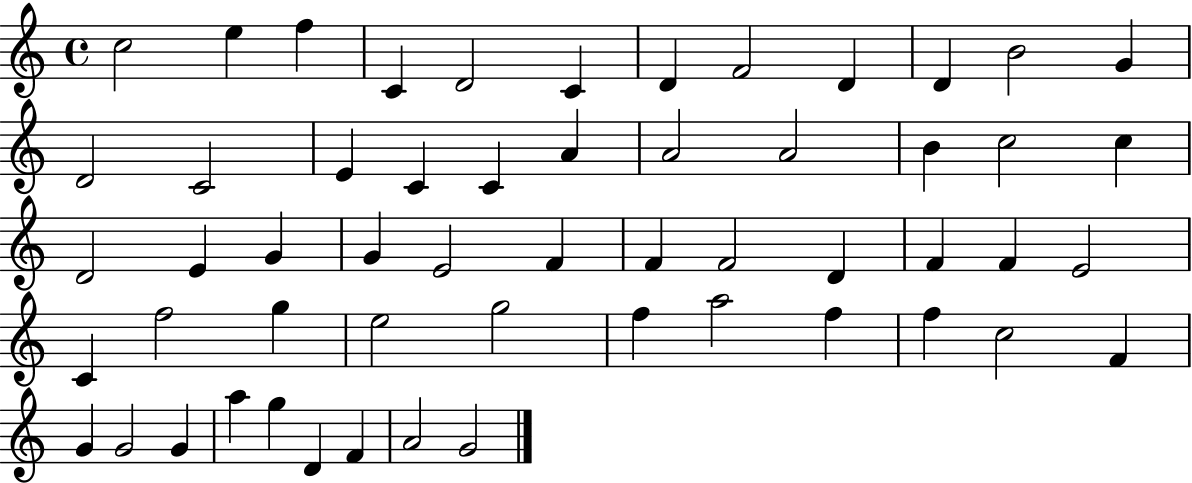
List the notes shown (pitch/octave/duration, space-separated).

C5/h E5/q F5/q C4/q D4/h C4/q D4/q F4/h D4/q D4/q B4/h G4/q D4/h C4/h E4/q C4/q C4/q A4/q A4/h A4/h B4/q C5/h C5/q D4/h E4/q G4/q G4/q E4/h F4/q F4/q F4/h D4/q F4/q F4/q E4/h C4/q F5/h G5/q E5/h G5/h F5/q A5/h F5/q F5/q C5/h F4/q G4/q G4/h G4/q A5/q G5/q D4/q F4/q A4/h G4/h